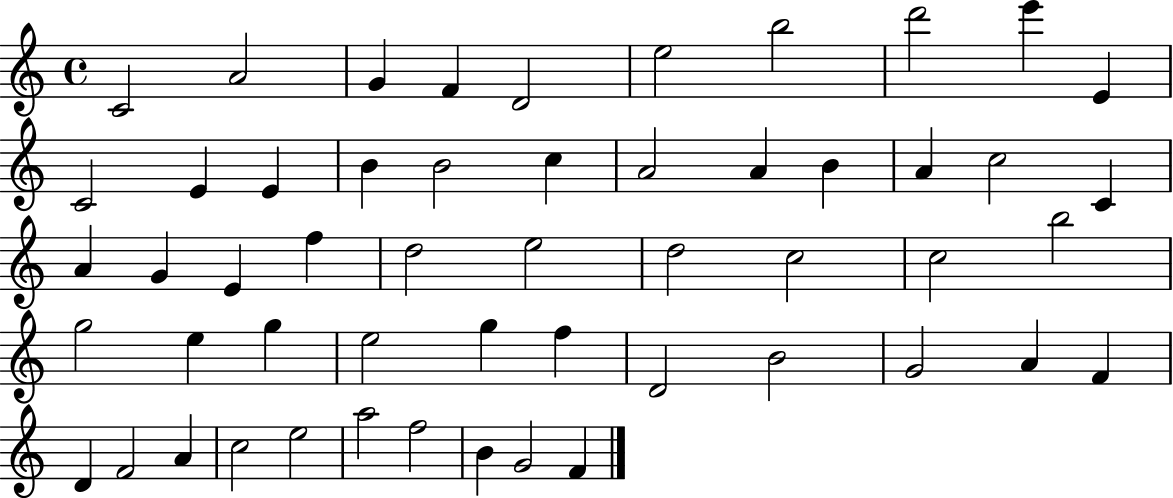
C4/h A4/h G4/q F4/q D4/h E5/h B5/h D6/h E6/q E4/q C4/h E4/q E4/q B4/q B4/h C5/q A4/h A4/q B4/q A4/q C5/h C4/q A4/q G4/q E4/q F5/q D5/h E5/h D5/h C5/h C5/h B5/h G5/h E5/q G5/q E5/h G5/q F5/q D4/h B4/h G4/h A4/q F4/q D4/q F4/h A4/q C5/h E5/h A5/h F5/h B4/q G4/h F4/q